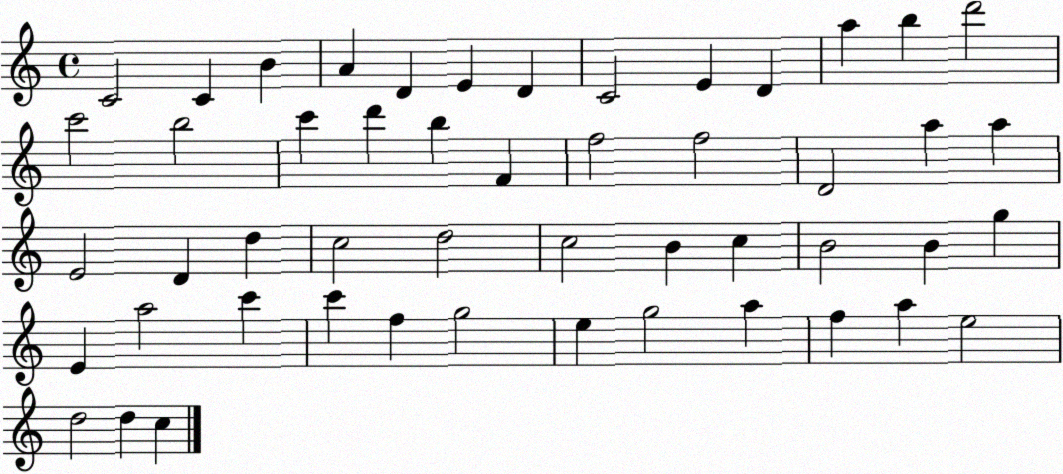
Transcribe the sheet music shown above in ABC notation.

X:1
T:
M:C
L:1/8
K:C
C4 C2 B2 | A2 D2 E2 D2 | C4 E2 D2 | a2 b2 d'4 |
c'4 b4 | c'2 d'2 b2 F2 | f4 f4 | D4 a2 a2 |
E4 D2 d2 | c4 d4 | c4 B2 c2 | B4 B2 g2 |
E2 a4 c'2 | c'2 f2 g4 | e2 g4 a2 | f2 a2 e4 |
d4 d2 c2 |]